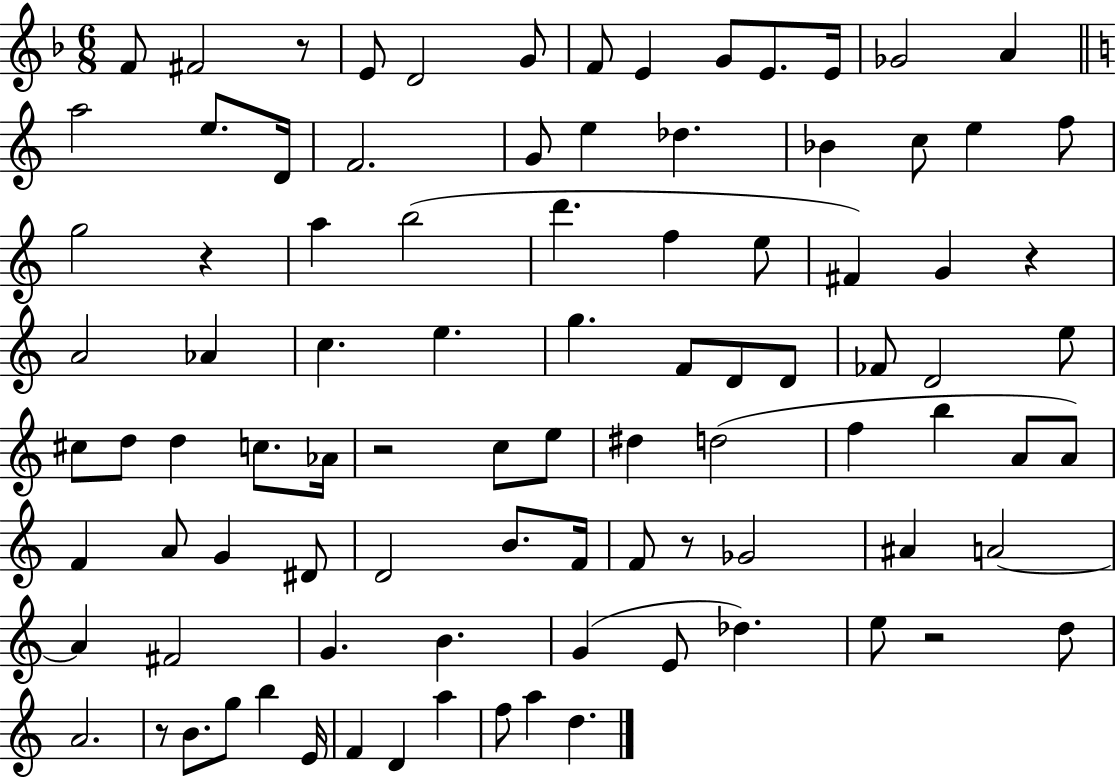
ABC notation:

X:1
T:
M:6/8
L:1/8
K:F
F ^F4 z | E D4 G | F E2 G E3/2 E/2 | _G4 A2 ||
K:C
a4 e3/2 D/2 | F6 | G e2 _d3 | _B2 c e2 f |
g4 z2 | a2 (b4 | d'3 f2 e | ^F2) G2 z2 |
A4 _A2 | c3 e3 | g3 F D D | _F D4 e |
^c d d2 =c3/2 _A/2 | z4 c e | ^d2 (=d4 | f2 b2 A A) |
F2 A G2 ^D | D4 B3/2 F/2 | F z _G4 | ^A2 =A4- |
A2 ^F4 | G3 B3 | (G2 E _d3) | e z4 d |
A6 | z B3/2 g b2 E/2 | F2 D2 a2 | f a2 d3 |]